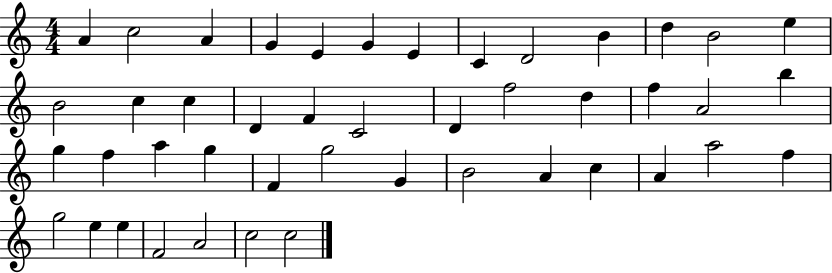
{
  \clef treble
  \numericTimeSignature
  \time 4/4
  \key c \major
  a'4 c''2 a'4 | g'4 e'4 g'4 e'4 | c'4 d'2 b'4 | d''4 b'2 e''4 | \break b'2 c''4 c''4 | d'4 f'4 c'2 | d'4 f''2 d''4 | f''4 a'2 b''4 | \break g''4 f''4 a''4 g''4 | f'4 g''2 g'4 | b'2 a'4 c''4 | a'4 a''2 f''4 | \break g''2 e''4 e''4 | f'2 a'2 | c''2 c''2 | \bar "|."
}